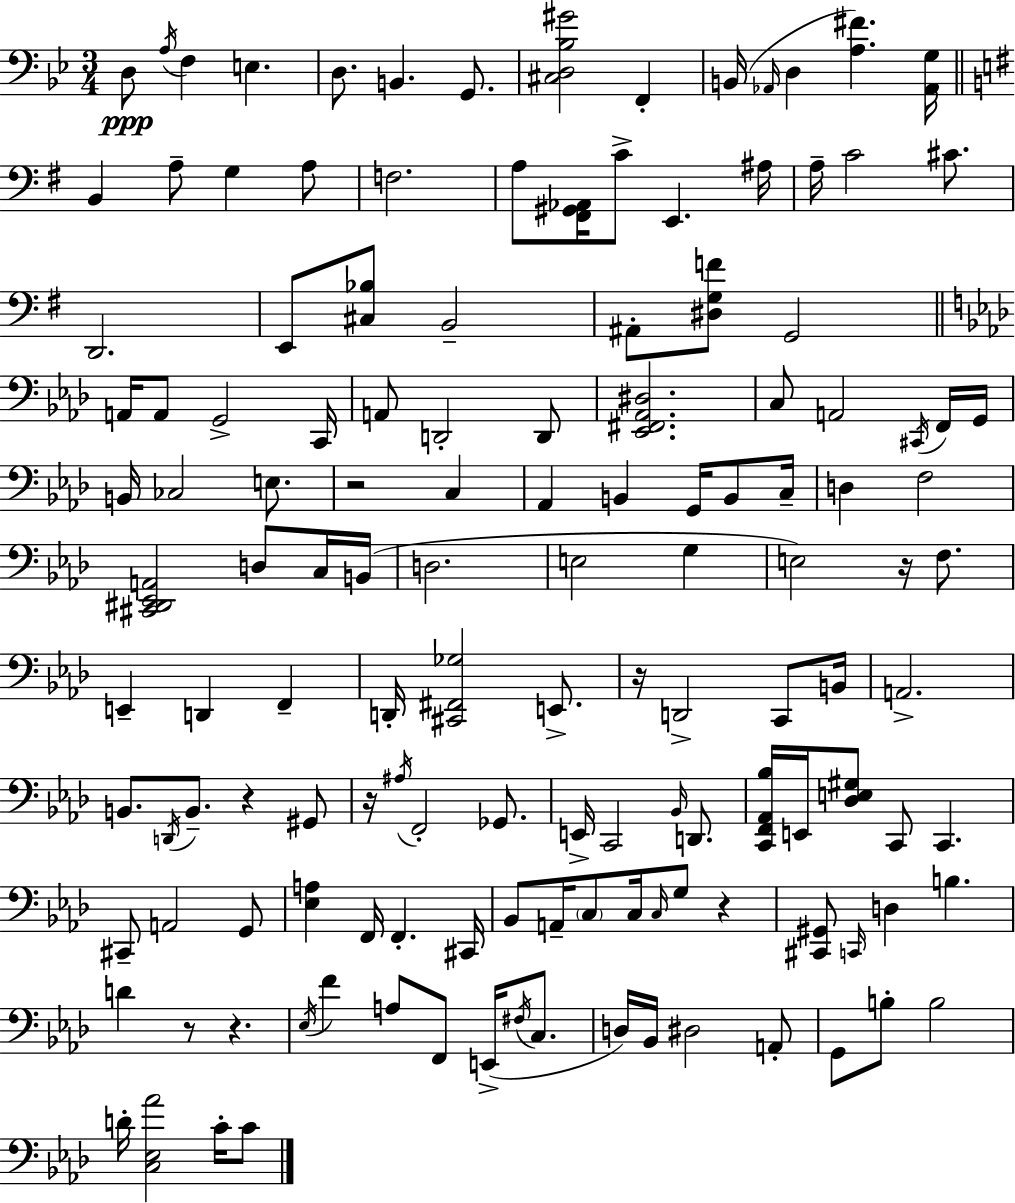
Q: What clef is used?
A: bass